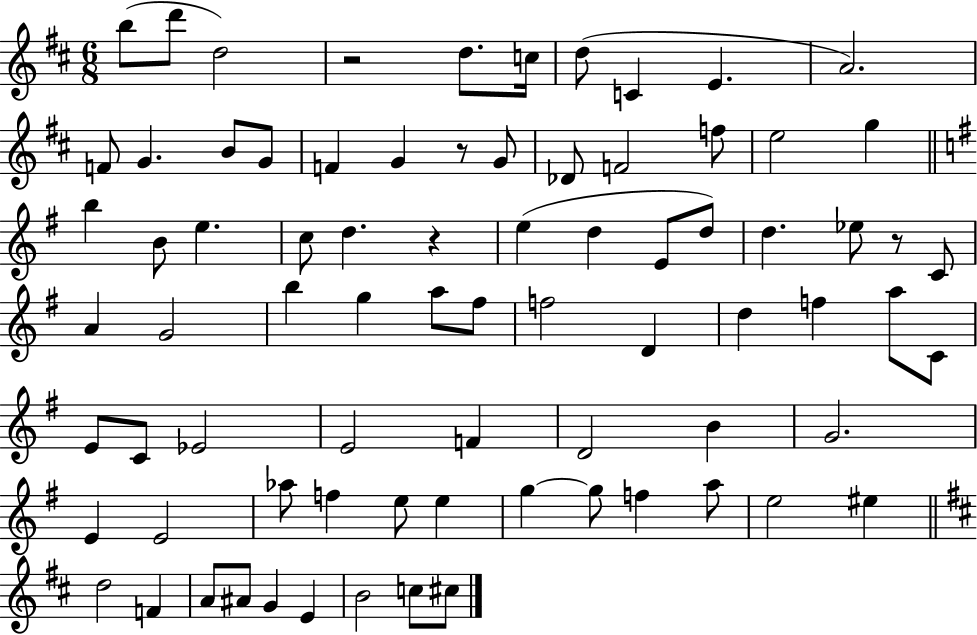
{
  \clef treble
  \numericTimeSignature
  \time 6/8
  \key d \major
  b''8( d'''8 d''2) | r2 d''8. c''16 | d''8( c'4 e'4. | a'2.) | \break f'8 g'4. b'8 g'8 | f'4 g'4 r8 g'8 | des'8 f'2 f''8 | e''2 g''4 | \break \bar "||" \break \key g \major b''4 b'8 e''4. | c''8 d''4. r4 | e''4( d''4 e'8 d''8) | d''4. ees''8 r8 c'8 | \break a'4 g'2 | b''4 g''4 a''8 fis''8 | f''2 d'4 | d''4 f''4 a''8 c'8 | \break e'8 c'8 ees'2 | e'2 f'4 | d'2 b'4 | g'2. | \break e'4 e'2 | aes''8 f''4 e''8 e''4 | g''4~ g''8 f''4 a''8 | e''2 eis''4 | \break \bar "||" \break \key b \minor d''2 f'4 | a'8 ais'8 g'4 e'4 | b'2 c''8 cis''8 | \bar "|."
}